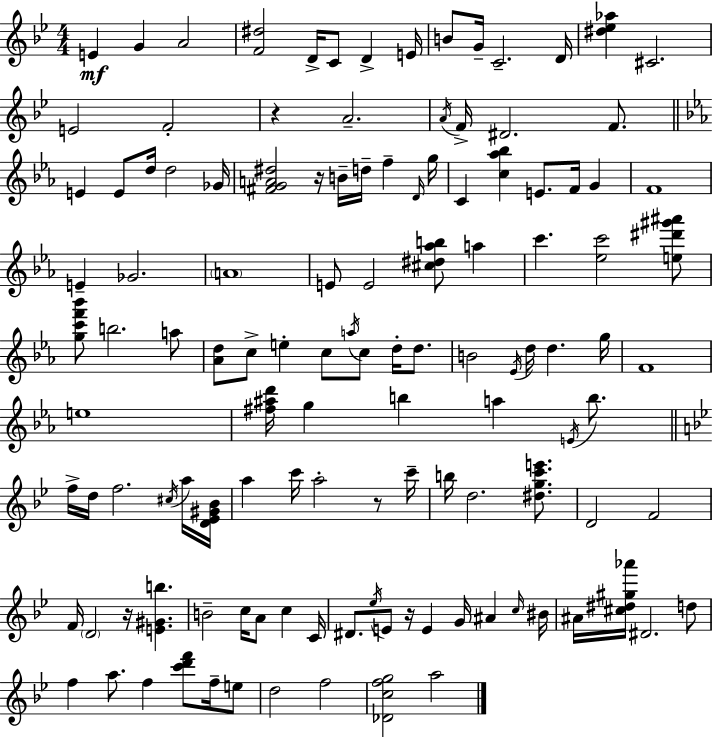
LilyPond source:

{
  \clef treble
  \numericTimeSignature
  \time 4/4
  \key g \minor
  e'4\mf g'4 a'2 | <f' dis''>2 d'16-> c'8 d'4-> e'16 | b'8 g'16-- c'2.-- d'16 | <dis'' ees'' aes''>4 cis'2. | \break e'2 f'2-. | r4 a'2.-- | \acciaccatura { a'16 } f'16-> dis'2. f'8. | \bar "||" \break \key c \minor e'4 e'8 d''16 d''2 ges'16 | <fis' g' a' dis''>2 r16 b'16-- d''16-- f''4-- \grace { d'16 } g''16 | c'4 <c'' aes'' bes''>4 e'8. f'16 g'4 | f'1 | \break e'4-- ges'2. | \parenthesize a'1 | e'8 e'2 <cis'' dis'' aes'' b''>8 a''4 | c'''4. <ees'' c'''>2 <e'' dis''' gis''' ais'''>8 | \break <g'' c''' f''' bes'''>8 b''2. a''8 | <aes' d''>8 c''8-> e''4-. c''8 \acciaccatura { a''16 } c''8 d''16-. d''8. | b'2 \acciaccatura { ees'16 } d''16 d''4. g''16 | f'1 | \break e''1 | <fis'' ais'' d'''>16 g''4 b''4 a''4 \acciaccatura { e'16 } b''8. | \bar "||" \break \key bes \major f''16-> d''16 f''2. \acciaccatura { cis''16 } a''16 <d' ees' gis' bes'>16 | a''4 c'''16 a''2-. r8 c'''16-- | b''16 d''2. <dis'' g'' c''' e'''>8. | d'2 f'2 | \break f'16 \parenthesize d'2 r16 <e' gis' b''>4. | b'2-- c''16 a'8 c''4 c'16 | dis'8. \acciaccatura { ees''16 } e'8 r16 e'4 g'16 ais'4 \grace { c''16 } bis'16 | ais'16 <cis'' dis'' gis'' aes'''>16 dis'2. d''8 | \break f''4 a''8. f''4 <c''' d''' f'''>8 f''16-- e''8 | d''2 f''2 | <des' c'' f'' g''>2 a''2 | \bar "|."
}